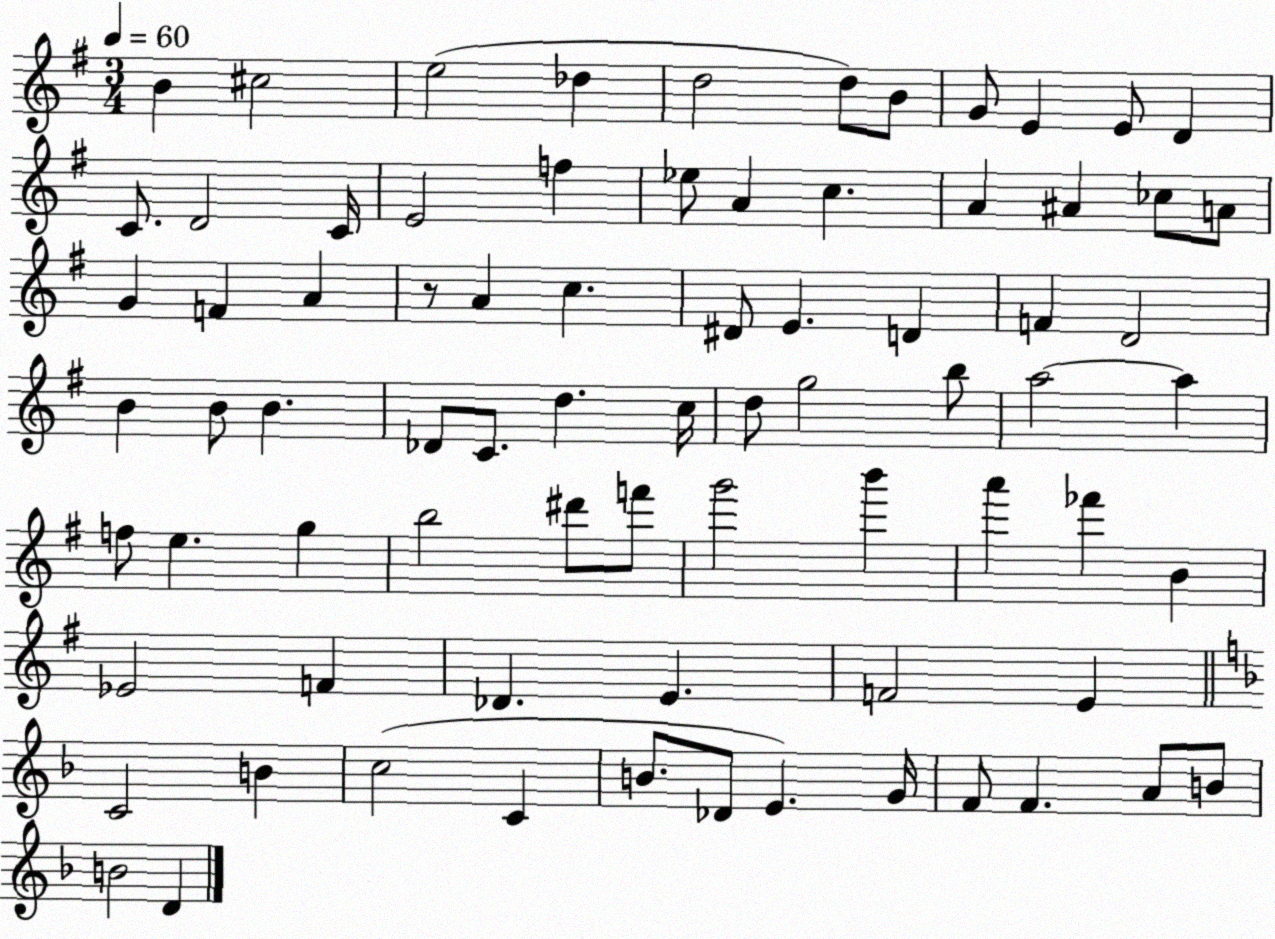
X:1
T:
M:3/4
L:1/8
Q:1/4=60
K:G
B2 ^c4 | (e4 _d2 | d4 d) B | G E2 E D2 |
C3/2 D4 C/2 | E4 =f2 | _e A2 c3 | A2 ^A2 _c =A |
G2 =F2 A2 | z A2 c3 | ^D E3 =D2 | =F2 D4 |
B2 B B3 | _D C3/2 =d3 c/2 | d g4 b | a4- a2 |
=f e3 g2 | b4 ^d' =f' | g'4 b'2 | a'2 _f'2 B2 |
_E4 =F2 | _D3 E3 | =F4 E2 ||
K:Dm
C4 =B2 | (c4 C2 | =B3/2 _D E3) G/2 | F F3 A =B |
=B4 D2 |]